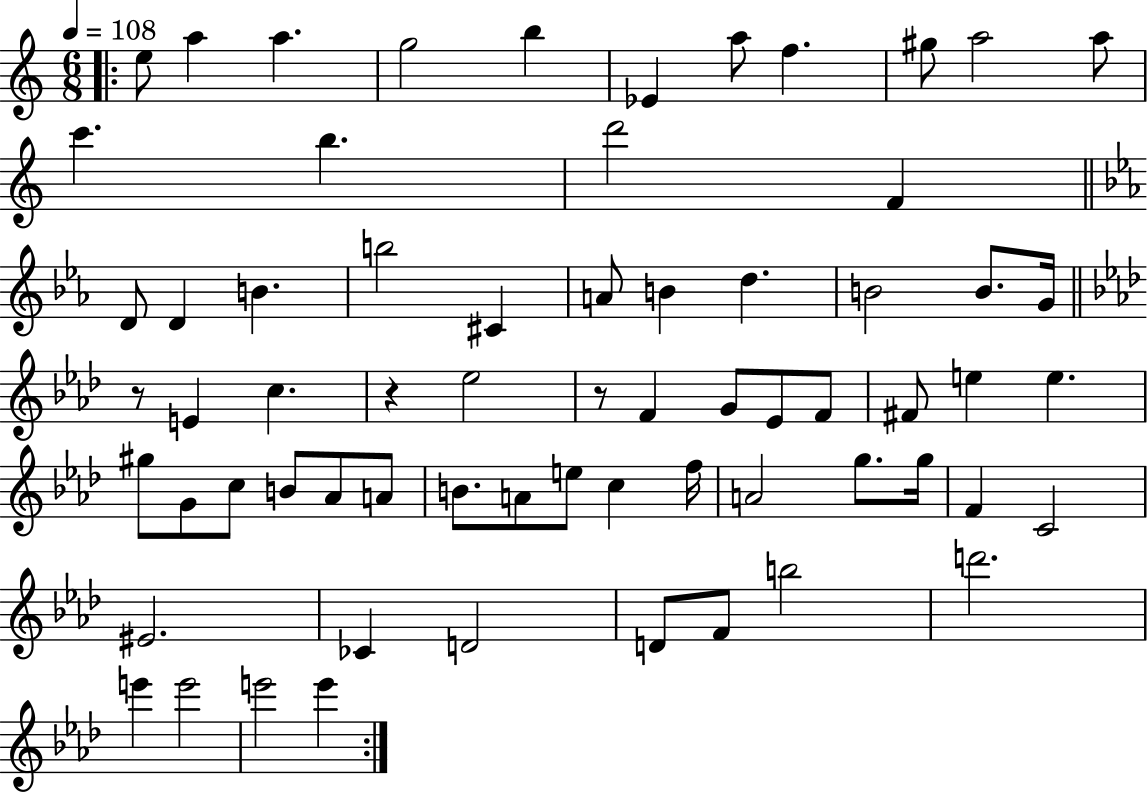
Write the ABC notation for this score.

X:1
T:
M:6/8
L:1/8
Q:1/4=108
K:C
|: e a2 a3 | g4 b2 | _E2 a f3 | ^g a4 a |
c'3 b3 | d'4 F2 ||
K:Cm
D D2 =B3 | =b4 ^C2 | =A =B2 d3 | =B4 =B3/2 G/2 ||
K:Ab
z =E2 c3 | z2 e4 | z F2 G E F | ^F =e2 =e3 |
^g =G c =B A =A | =B3/2 =A =e c2 f/2 | =A4 g3/2 g/2 | F2 C4 |
^E6 | _C2 =D4 | =D F =b4 | =d'6 |
=e'2 =e'4 | =e'4 =e'2 :|